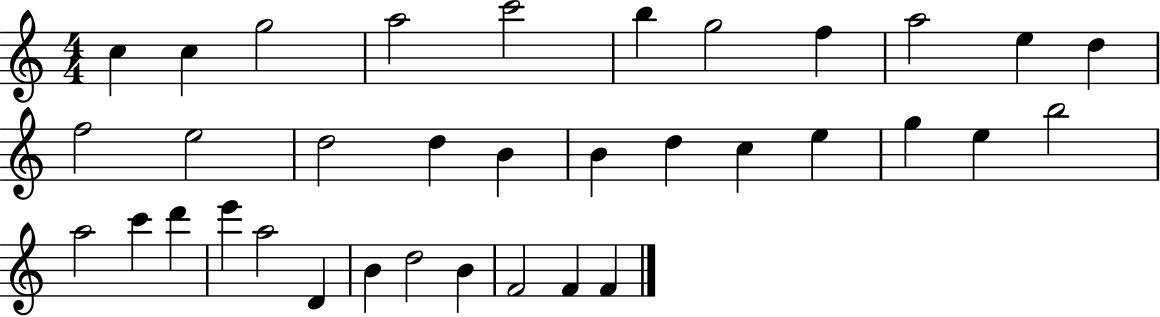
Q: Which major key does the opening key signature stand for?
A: C major